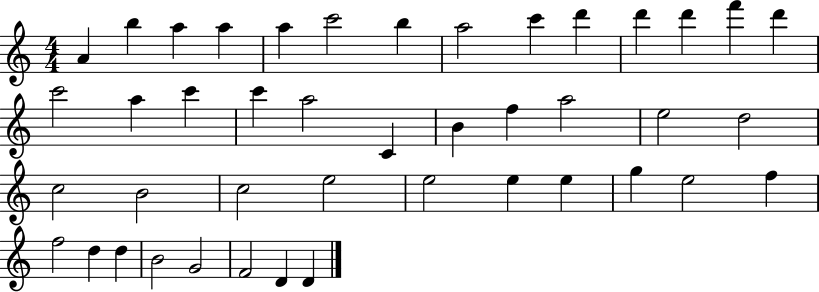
A4/q B5/q A5/q A5/q A5/q C6/h B5/q A5/h C6/q D6/q D6/q D6/q F6/q D6/q C6/h A5/q C6/q C6/q A5/h C4/q B4/q F5/q A5/h E5/h D5/h C5/h B4/h C5/h E5/h E5/h E5/q E5/q G5/q E5/h F5/q F5/h D5/q D5/q B4/h G4/h F4/h D4/q D4/q